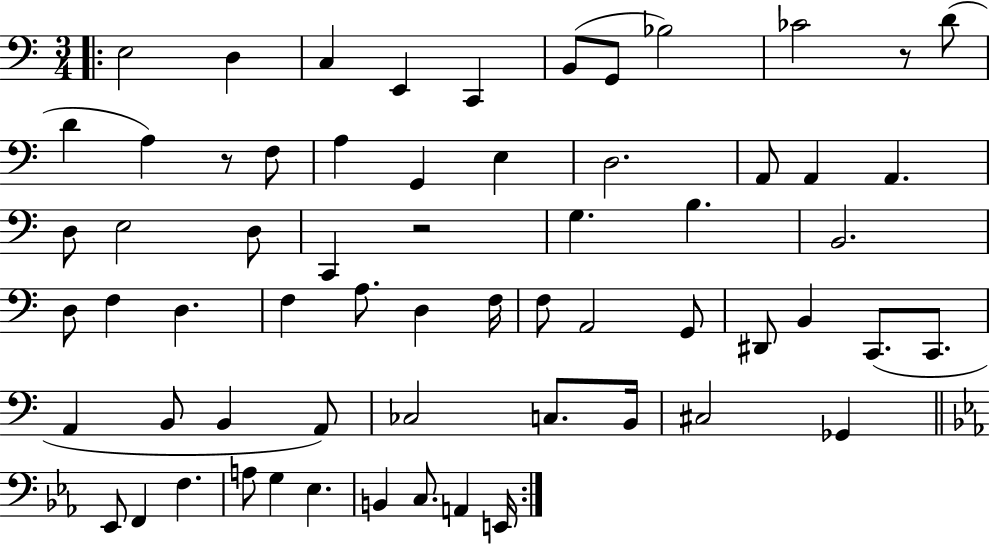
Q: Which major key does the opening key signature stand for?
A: C major